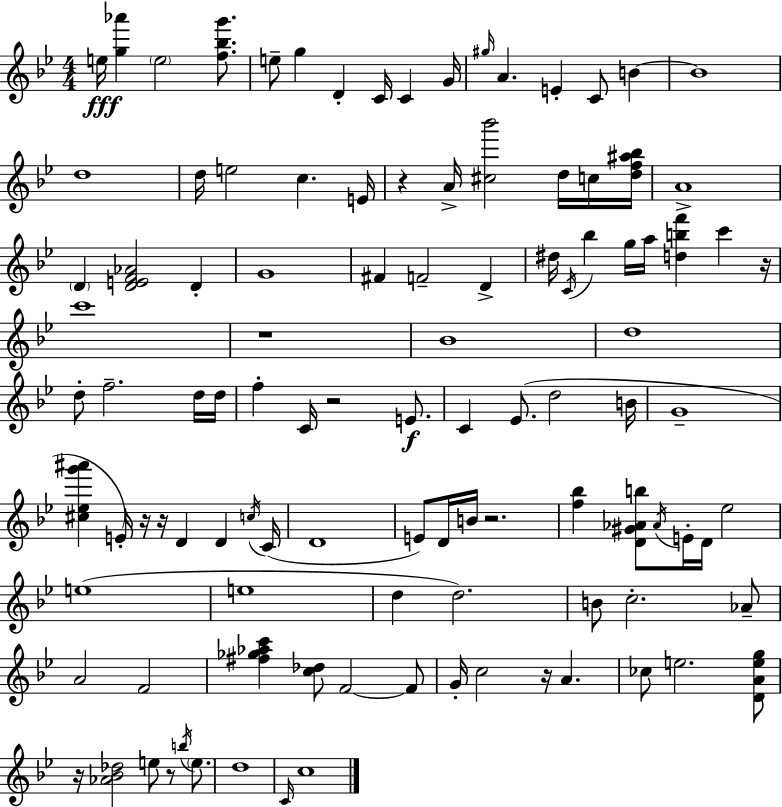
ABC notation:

X:1
T:
M:4/4
L:1/8
K:Gm
!fff!=e/2 [g_a']2 =e4 [fbg']3/2 | !tenuto!=e g2 .D2 C/2 C2 G/2 | {^g/2} A3 .=E2 C =B2- | =B8 |
d8 | d/2 =e4 c3 =E/2 | z2 !accent!A/2 [^cb']4 d/2 =c/2 [df^ab]/2 | !accent!A8 |
D2 [D=EF_A]4 .D2 | G8 | ^F2 !tenuto!=F4 !accent!D2 | ^d/2 {/C/2} b2 g/2 a/2 [=d=bf']2 c'2 z/2 |
c'8 | z8 | B8 | d8 |
.d !tenuto!f6 d/2 d/2 | .f2 C/2 z4 !f!=E3/2 | C2 (E3/2 d4 =B/2 | !tenuto!G8 |
[^ceg'^a']2 .=E/2) z/2 z/2 D2 D2 {/=c/2} (=C/2 | D8 | =E) D/2 =B/2 z6 | [fb]2 [D^G_A=b] {/_A/2} .=E/2 D/2 _e4 |
(=e8 | =e8 | d2 d6) | =B .c6 !tenuto!_A |
A4 F4 | [^f_g_ac']2 [c_d] =F4- =F | .G/2 c4 z/2 A3 | _c =e6 [DA=eg] |
z/2 [_AB_d]4 =e z {/=b/2} =e3/2 | d8 | {C/2} c8 |]